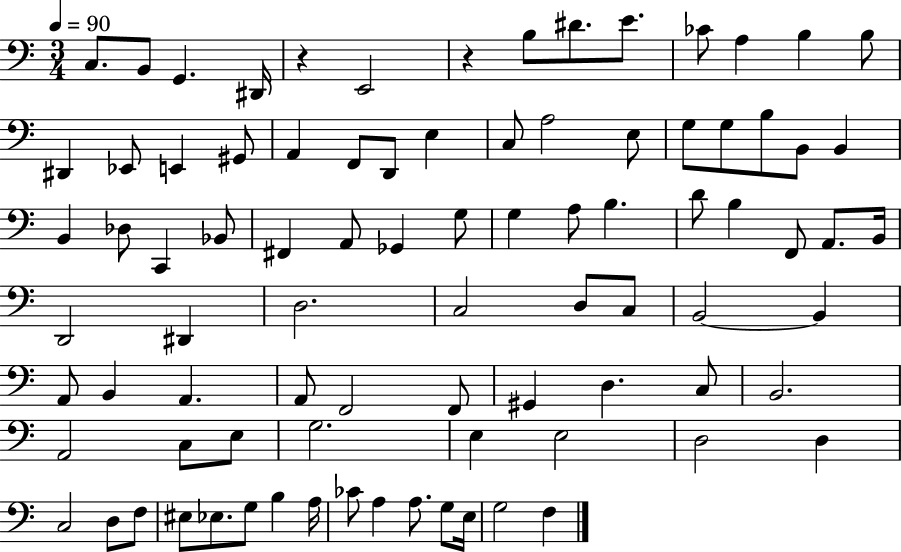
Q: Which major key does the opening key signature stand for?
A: C major